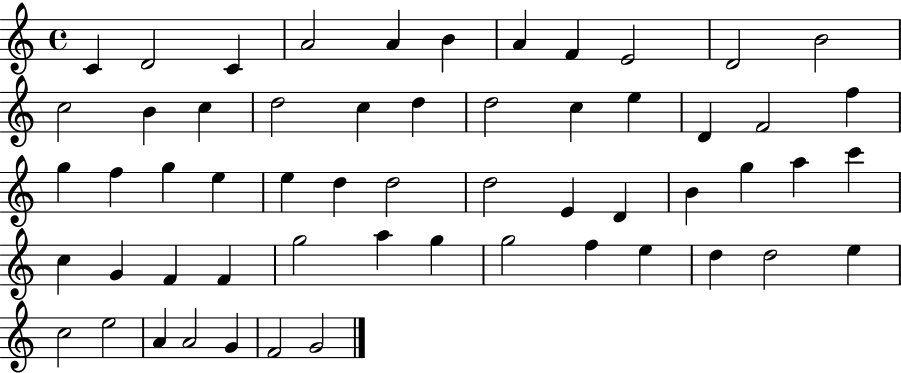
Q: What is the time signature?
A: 4/4